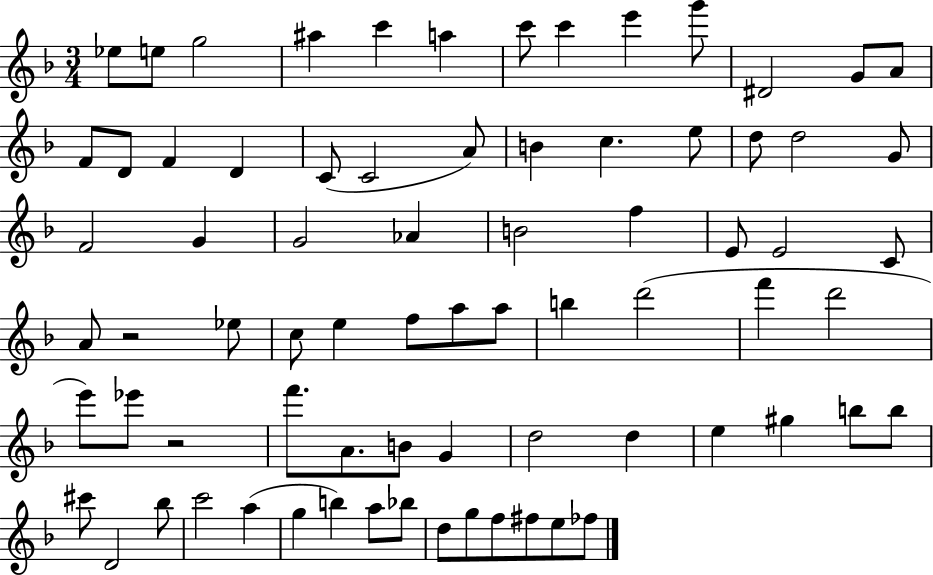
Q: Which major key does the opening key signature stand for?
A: F major